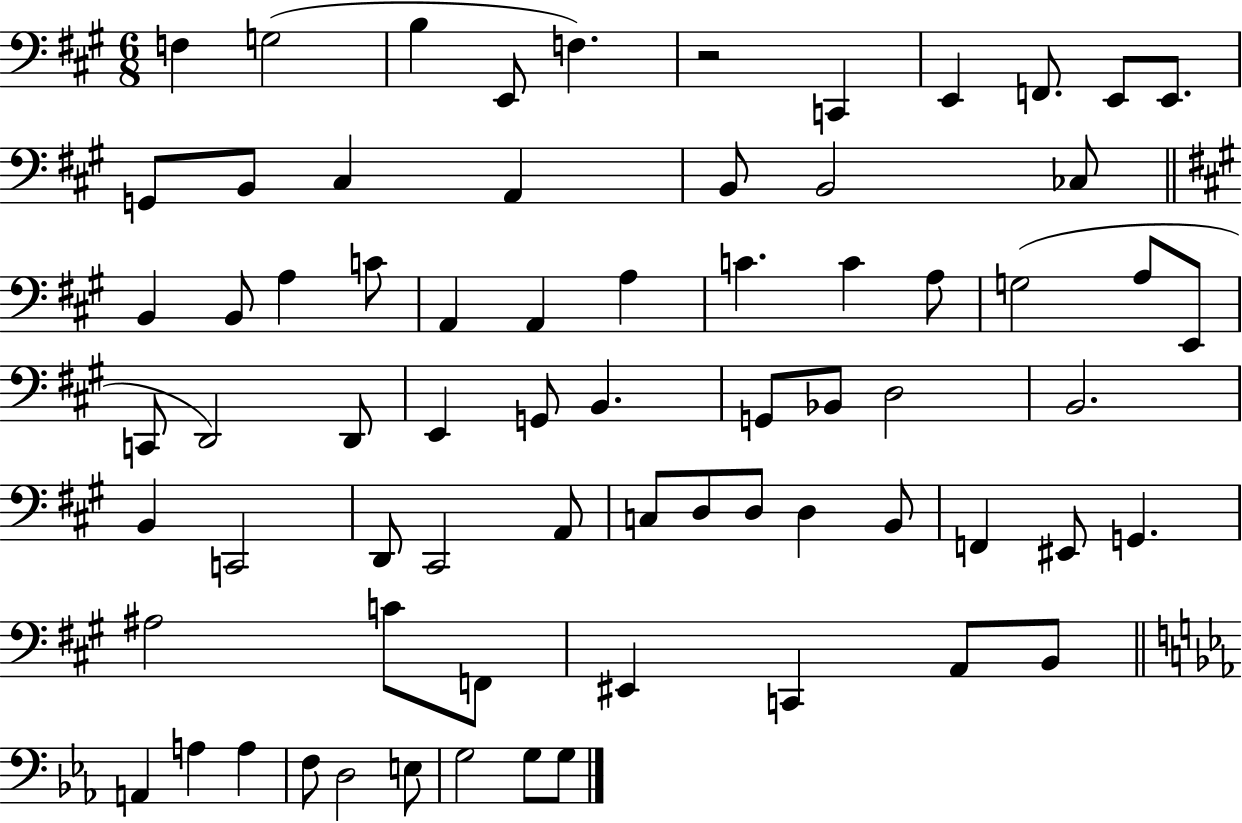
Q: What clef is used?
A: bass